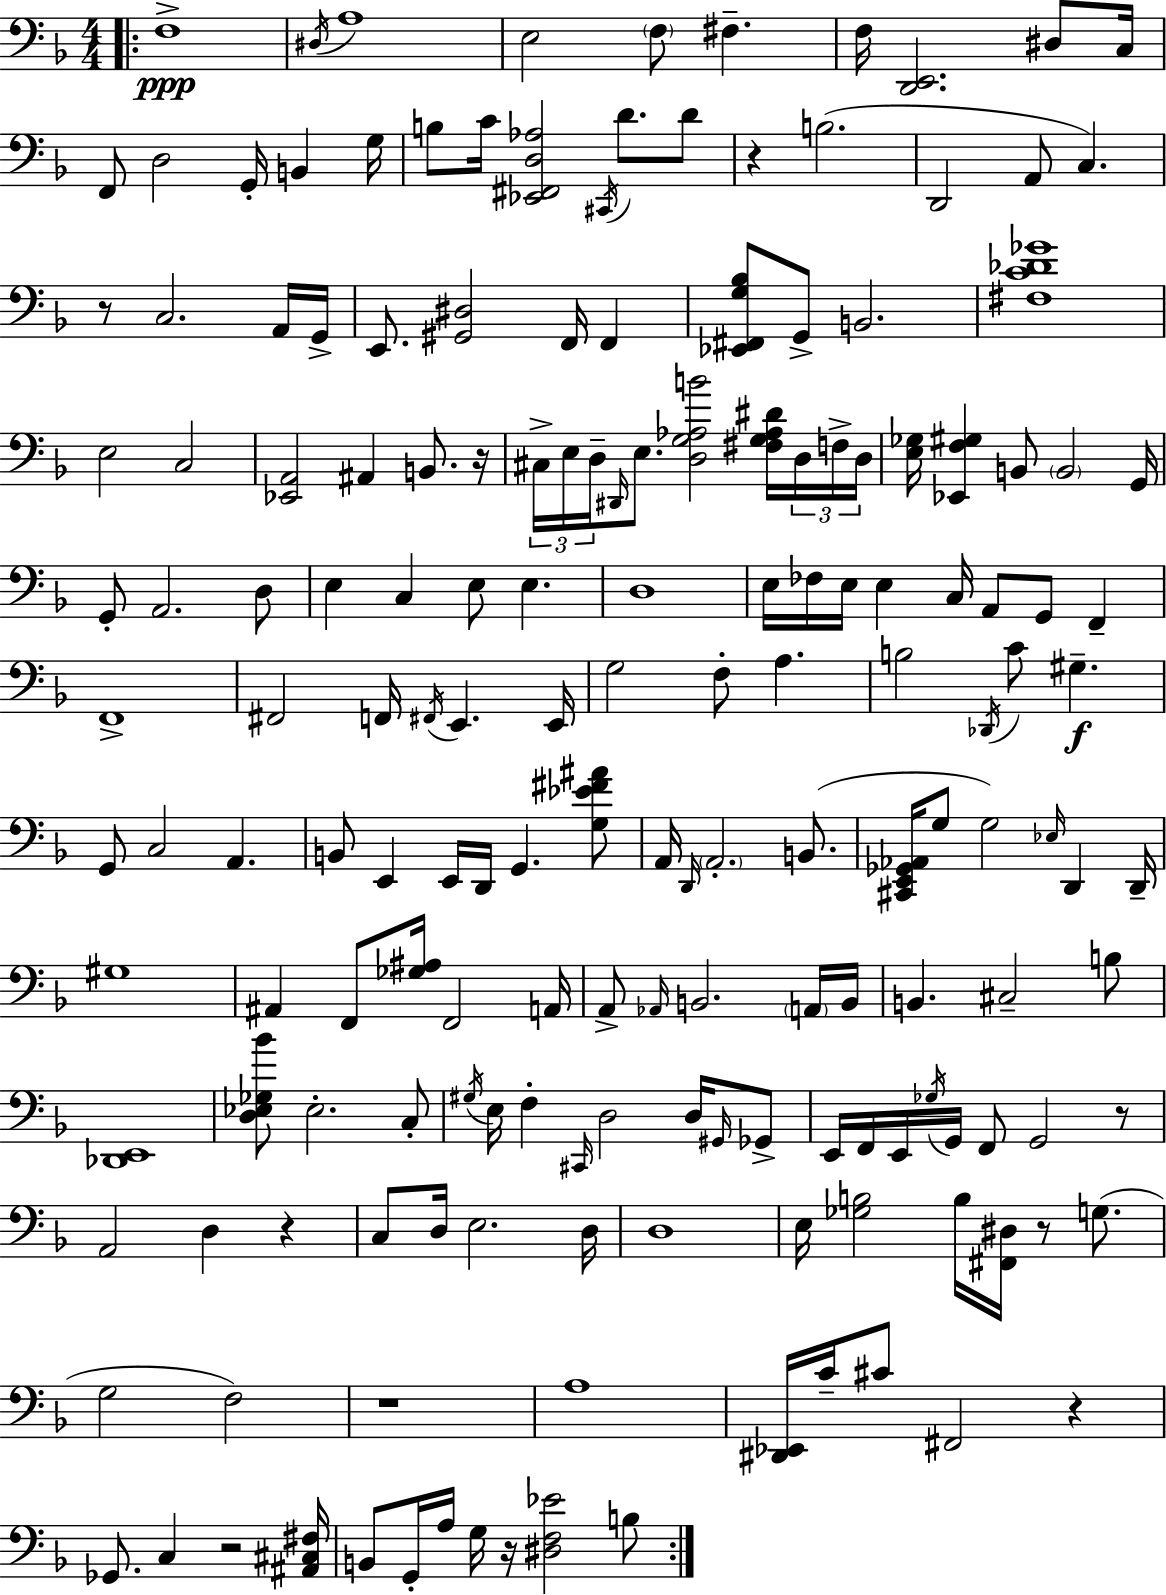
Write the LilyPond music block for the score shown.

{
  \clef bass
  \numericTimeSignature
  \time 4/4
  \key f \major
  \repeat volta 2 { \bar ".|:" f1->\ppp | \acciaccatura { dis16 } a1 | e2 \parenthesize f8 fis4.-- | f16 <d, e,>2. dis8 c16 | \break f,8 d2 g,16-. b,4 g16 | b8 c'16 <ees, fis, d aes>2 \acciaccatura { cis,16 } d'8. d'8 | r4 b2.( | d,2 a,8 c4.) | \break r8 c2. a,16 g,16-> | e,8. <gis, dis>2 f,16 f,4 | <ees, fis, g bes>8 g,8-> b,2. | <fis c' des' ges'>1 | \break e2 c2 | <ees, a,>2 ais,4 b,8. r16 | \tuplet 3/2 { cis16-> e16 d16-- } \grace { dis,16 } e8. <d g aes b'>2 <fis g aes dis'>16 \tuplet 3/2 { d16 f16-> d16 } | <e ges>16 <ees, f gis>4 b,8 \parenthesize b,2 g,16 | \break g,8-. a,2. d8 | e4 c4 e8 e4. | d1 | e16 fes16 e16 e4 c16 a,8 g,8 f,4-- | \break f,1-> | fis,2 f,16 \acciaccatura { fis,16 } e,4. e,16 | g2 f8-. a4. | b2 \acciaccatura { des,16 } c'8 gis4.--\f | \break g,8 c2 a,4. | b,8 e,4 e,16 d,16 g,4. <g ees' fis' ais'>8 | a,16 \grace { d,16 } \parenthesize a,2.-. b,8.( | <cis, e, ges, aes,>16 g8 g2) \grace { ees16 } d,4 d,16-- | \break gis1 | ais,4 f,8 <ges ais>16 f,2 a,16 | a,8-> \grace { aes,16 } b,2. \parenthesize a,16 b,16 | b,4. cis2-- b8 | \break <des, e,>1 | <d ees ges bes'>8 ees2.-. c8-. | \acciaccatura { gis16 } e16 f4-. \grace { cis,16 } d2 d16 \grace { gis,16 } ges,8-> | e,16 f,16 e,16 \acciaccatura { ges16 } g,16 f,8 g,2 r8 | \break a,2 d4 r4 | c8 d16 e2. d16 | d1 | e16 <ges b>2 b16 <fis, dis>16 r8 g8.( | \break g2 f2) | r1 | a1 | <dis, ees,>16 c'16-- cis'8 fis,2 r4 | \break ges,8. c4 r2 <ais, cis fis>16 | b,8 g,16-. a16 g16 r16 <dis f ees'>2 b8 | }
}